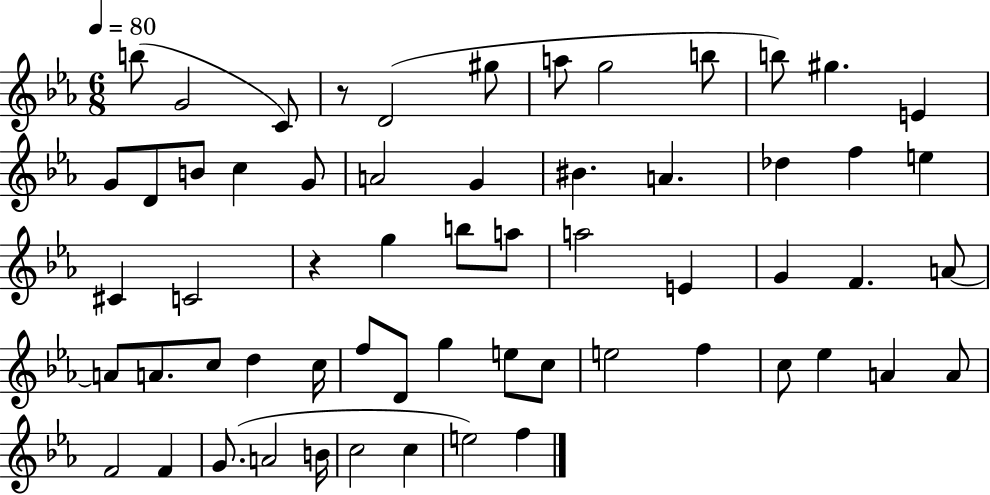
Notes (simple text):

B5/e G4/h C4/e R/e D4/h G#5/e A5/e G5/h B5/e B5/e G#5/q. E4/q G4/e D4/e B4/e C5/q G4/e A4/h G4/q B#4/q. A4/q. Db5/q F5/q E5/q C#4/q C4/h R/q G5/q B5/e A5/e A5/h E4/q G4/q F4/q. A4/e A4/e A4/e. C5/e D5/q C5/s F5/e D4/e G5/q E5/e C5/e E5/h F5/q C5/e Eb5/q A4/q A4/e F4/h F4/q G4/e. A4/h B4/s C5/h C5/q E5/h F5/q